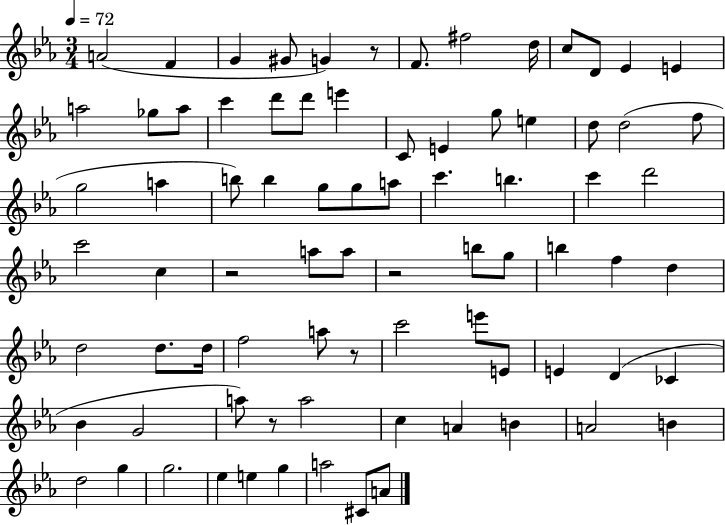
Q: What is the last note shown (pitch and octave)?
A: A4